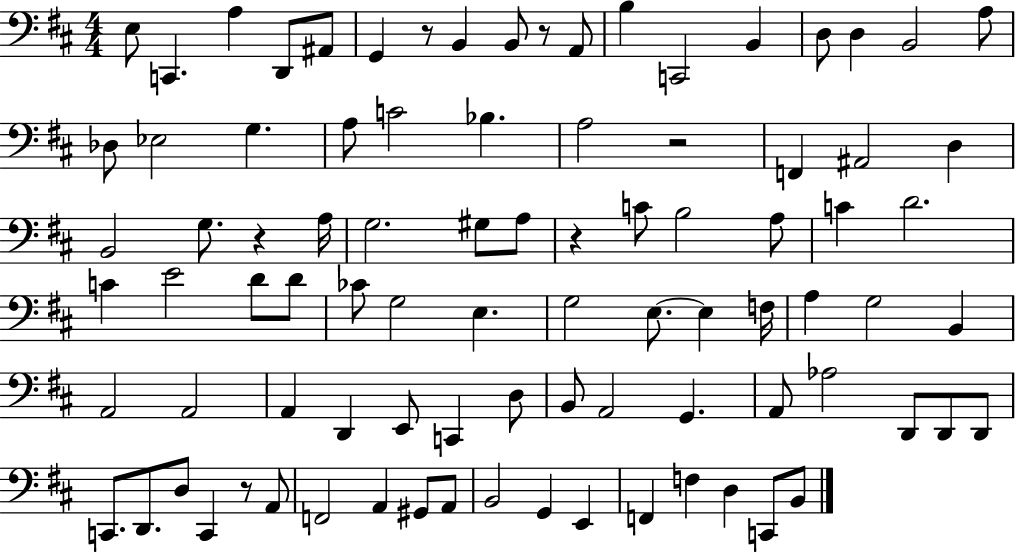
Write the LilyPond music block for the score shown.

{
  \clef bass
  \numericTimeSignature
  \time 4/4
  \key d \major
  e8 c,4. a4 d,8 ais,8 | g,4 r8 b,4 b,8 r8 a,8 | b4 c,2 b,4 | d8 d4 b,2 a8 | \break des8 ees2 g4. | a8 c'2 bes4. | a2 r2 | f,4 ais,2 d4 | \break b,2 g8. r4 a16 | g2. gis8 a8 | r4 c'8 b2 a8 | c'4 d'2. | \break c'4 e'2 d'8 d'8 | ces'8 g2 e4. | g2 e8.~ e4 f16 | a4 g2 b,4 | \break a,2 a,2 | a,4 d,4 e,8 c,4 d8 | b,8 a,2 g,4. | a,8 aes2 d,8 d,8 d,8 | \break c,8. d,8. d8 c,4 r8 a,8 | f,2 a,4 gis,8 a,8 | b,2 g,4 e,4 | f,4 f4 d4 c,8 b,8 | \break \bar "|."
}